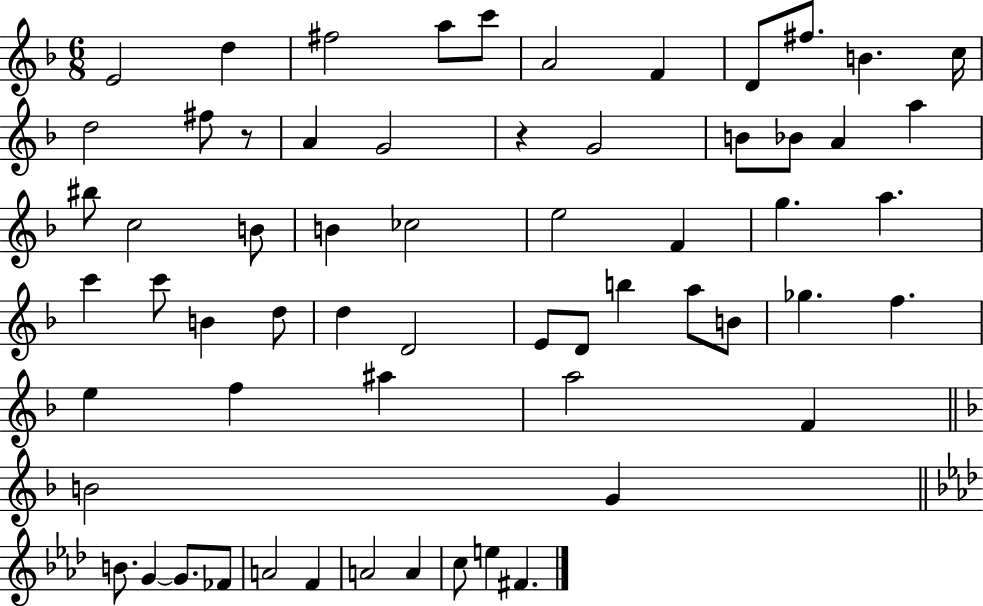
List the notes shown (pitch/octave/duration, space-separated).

E4/h D5/q F#5/h A5/e C6/e A4/h F4/q D4/e F#5/e. B4/q. C5/s D5/h F#5/e R/e A4/q G4/h R/q G4/h B4/e Bb4/e A4/q A5/q B#5/e C5/h B4/e B4/q Cb5/h E5/h F4/q G5/q. A5/q. C6/q C6/e B4/q D5/e D5/q D4/h E4/e D4/e B5/q A5/e B4/e Gb5/q. F5/q. E5/q F5/q A#5/q A5/h F4/q B4/h G4/q B4/e. G4/q G4/e. Fb4/e A4/h F4/q A4/h A4/q C5/e E5/q F#4/q.